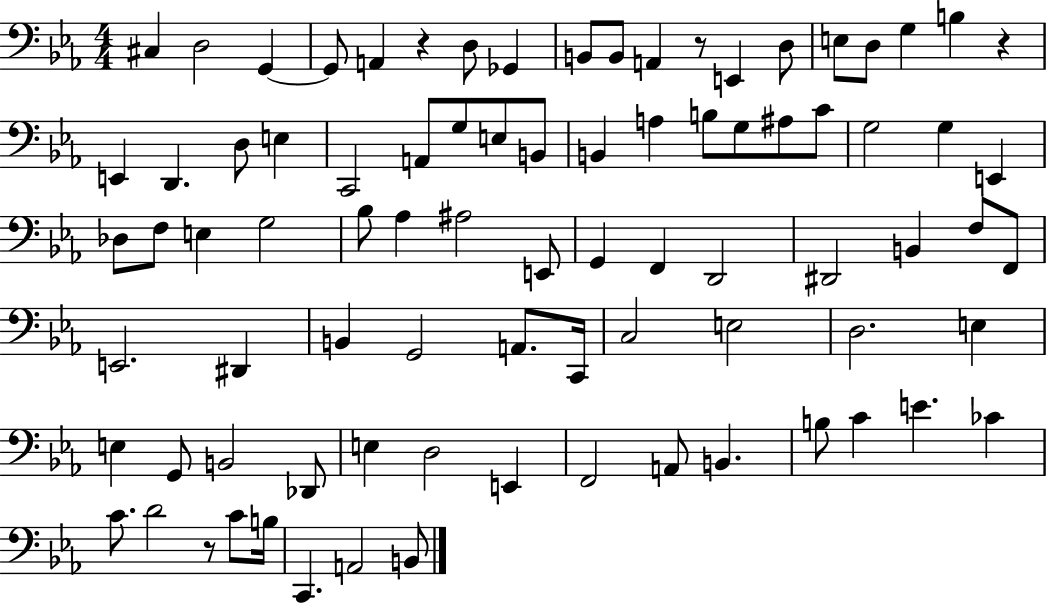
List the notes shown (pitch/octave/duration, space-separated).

C#3/q D3/h G2/q G2/e A2/q R/q D3/e Gb2/q B2/e B2/e A2/q R/e E2/q D3/e E3/e D3/e G3/q B3/q R/q E2/q D2/q. D3/e E3/q C2/h A2/e G3/e E3/e B2/e B2/q A3/q B3/e G3/e A#3/e C4/e G3/h G3/q E2/q Db3/e F3/e E3/q G3/h Bb3/e Ab3/q A#3/h E2/e G2/q F2/q D2/h D#2/h B2/q F3/e F2/e E2/h. D#2/q B2/q G2/h A2/e. C2/s C3/h E3/h D3/h. E3/q E3/q G2/e B2/h Db2/e E3/q D3/h E2/q F2/h A2/e B2/q. B3/e C4/q E4/q. Cb4/q C4/e. D4/h R/e C4/e B3/s C2/q. A2/h B2/e